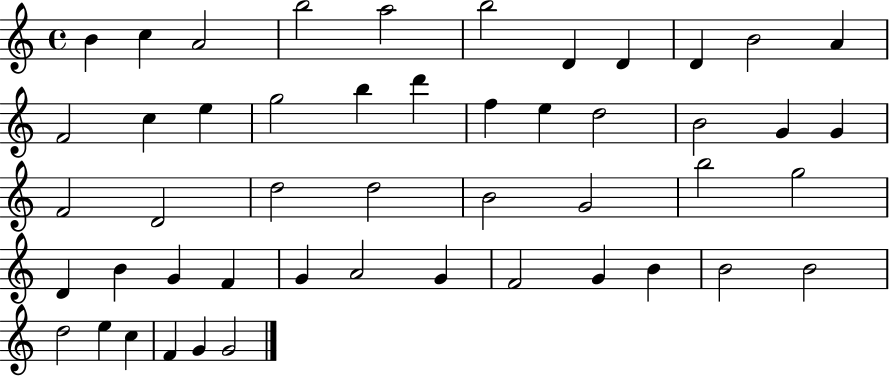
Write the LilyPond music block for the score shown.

{
  \clef treble
  \time 4/4
  \defaultTimeSignature
  \key c \major
  b'4 c''4 a'2 | b''2 a''2 | b''2 d'4 d'4 | d'4 b'2 a'4 | \break f'2 c''4 e''4 | g''2 b''4 d'''4 | f''4 e''4 d''2 | b'2 g'4 g'4 | \break f'2 d'2 | d''2 d''2 | b'2 g'2 | b''2 g''2 | \break d'4 b'4 g'4 f'4 | g'4 a'2 g'4 | f'2 g'4 b'4 | b'2 b'2 | \break d''2 e''4 c''4 | f'4 g'4 g'2 | \bar "|."
}